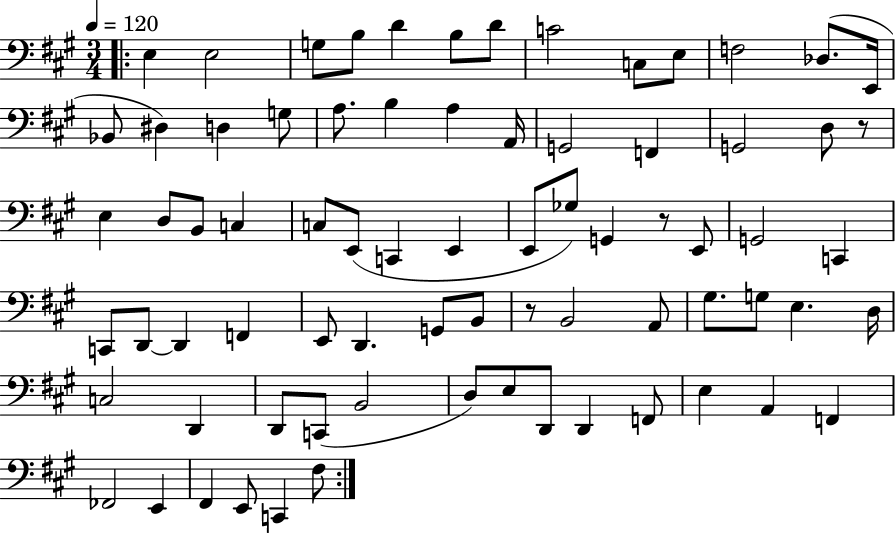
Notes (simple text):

E3/q E3/h G3/e B3/e D4/q B3/e D4/e C4/h C3/e E3/e F3/h Db3/e. E2/s Bb2/e D#3/q D3/q G3/e A3/e. B3/q A3/q A2/s G2/h F2/q G2/h D3/e R/e E3/q D3/e B2/e C3/q C3/e E2/e C2/q E2/q E2/e Gb3/e G2/q R/e E2/e G2/h C2/q C2/e D2/e D2/q F2/q E2/e D2/q. G2/e B2/e R/e B2/h A2/e G#3/e. G3/e E3/q. D3/s C3/h D2/q D2/e C2/e B2/h D3/e E3/e D2/e D2/q F2/e E3/q A2/q F2/q Fb2/h E2/q F#2/q E2/e C2/q F#3/e